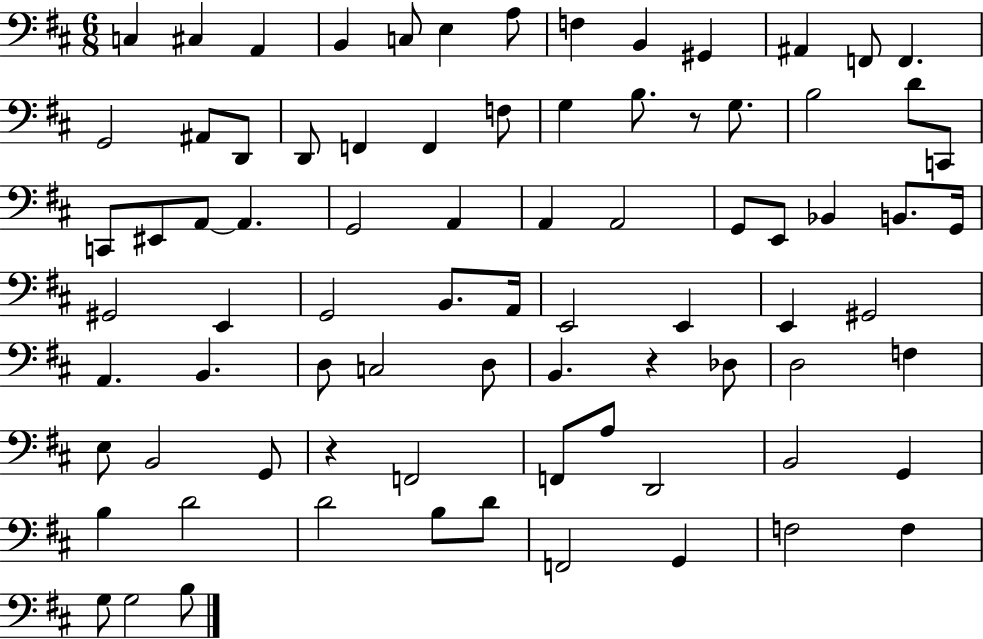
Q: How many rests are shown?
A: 3